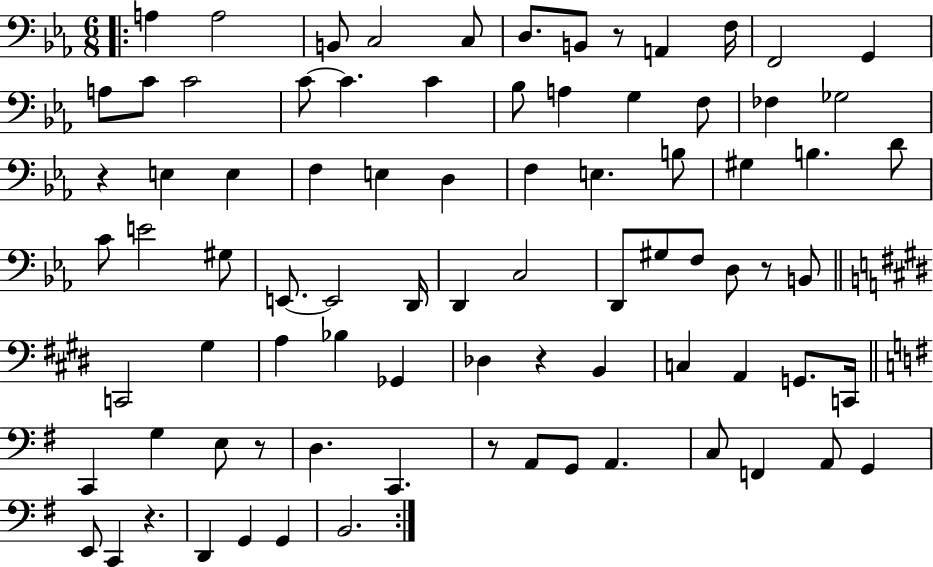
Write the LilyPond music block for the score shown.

{
  \clef bass
  \numericTimeSignature
  \time 6/8
  \key ees \major
  \repeat volta 2 { \bar ".|:" a4 a2 | b,8 c2 c8 | d8. b,8 r8 a,4 f16 | f,2 g,4 | \break a8 c'8 c'2 | c'8~ c'4. c'4 | bes8 a4 g4 f8 | fes4 ges2 | \break r4 e4 e4 | f4 e4 d4 | f4 e4. b8 | gis4 b4. d'8 | \break c'8 e'2 gis8 | e,8.~ e,2 d,16 | d,4 c2 | d,8 gis8 f8 d8 r8 b,8 | \break \bar "||" \break \key e \major c,2 gis4 | a4 bes4 ges,4 | des4 r4 b,4 | c4 a,4 g,8. c,16 | \break \bar "||" \break \key g \major c,4 g4 e8 r8 | d4. c,4. | r8 a,8 g,8 a,4. | c8 f,4 a,8 g,4 | \break e,8 c,4 r4. | d,4 g,4 g,4 | b,2. | }
}